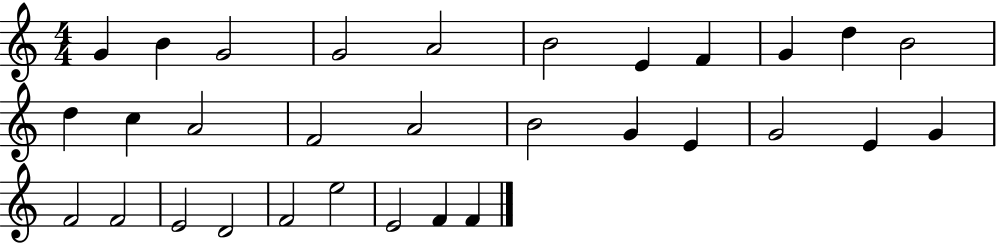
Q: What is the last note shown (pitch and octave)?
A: F4